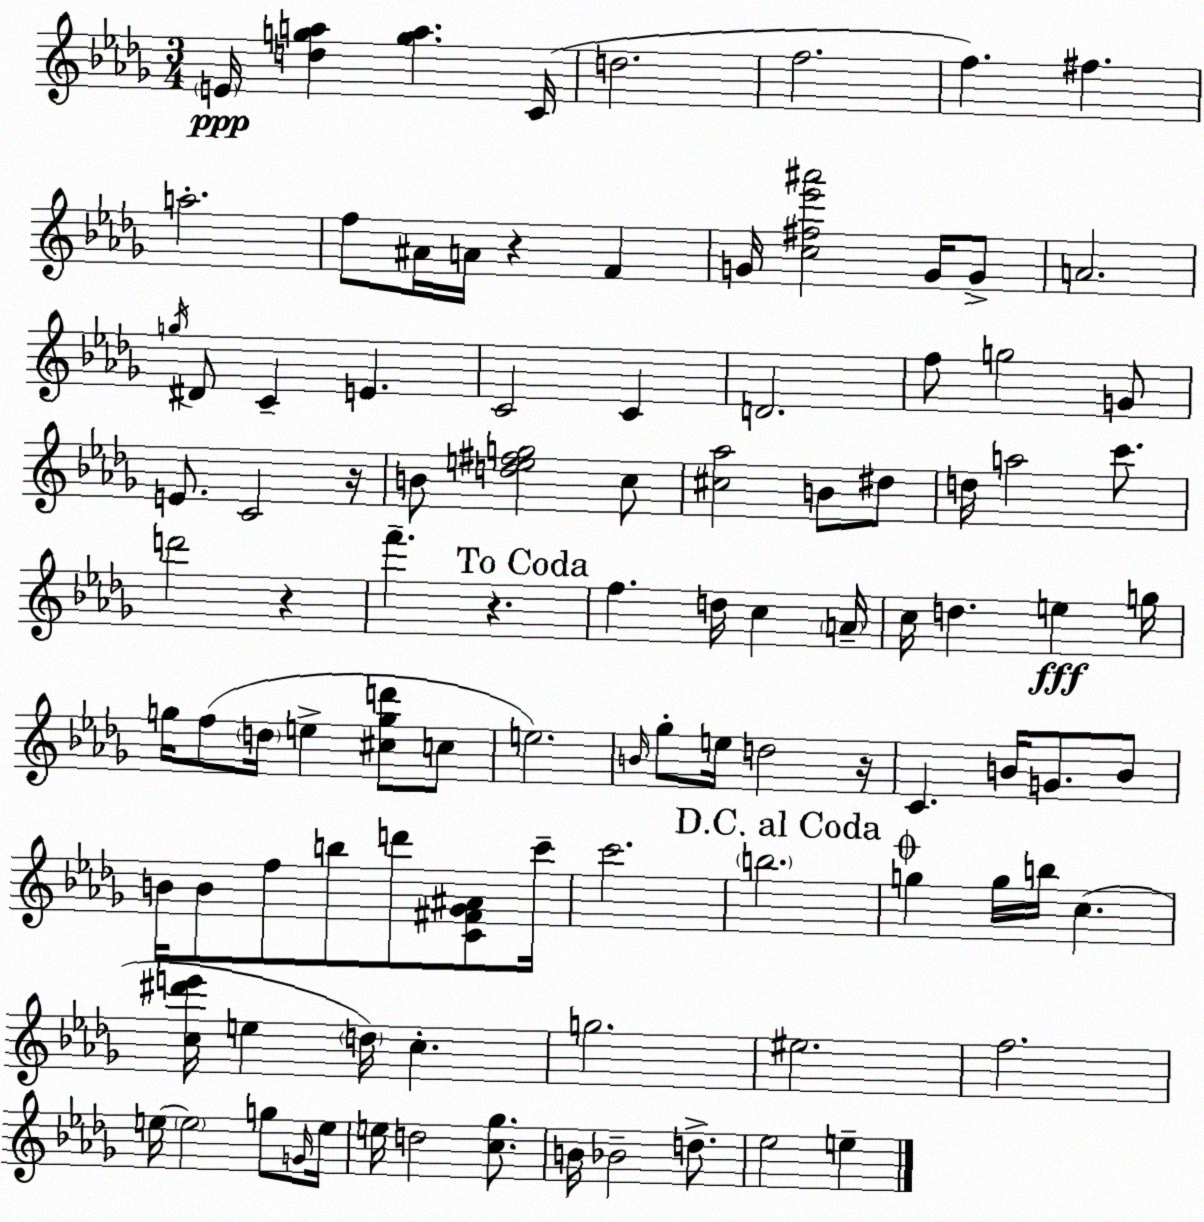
X:1
T:
M:3/4
L:1/8
K:Bbm
!ppp!=E/2 [=d=g=a]2 [=g=a]3 (C/2 | =d6 | f6 | f3) ^f3 |
.=a6 | f ^A/2 =A/2 z2 F2 | =G/2 [c^fe'^a']4 =G/2 !accent!=G | =A6 |
{/=g/2} ^D !tenuto!C2 =E3 | C4 C2 | =D6 | f =g4 =G |
=E3/2 C4 z/2 | =B [=d=e^f=g]4 c | [^ca]4 =B ^d | =d/2 =a4 c'3/2 |
=d'4 z2 | !tenuto!f'3 z3 "^To Coda"| f3 =d/2 c2 !tenuto!=A/2 | c/2 =d3 !fff!=e2 =g/2 |
=g/2 (f =d/2 !accent!=e2 [^c=g=d'] =c | =e6) | {=B/2} .g =e/2 =d4 z/2 | C3 =B/2 =G3/2 =B |
=B/2 =B f =b =d' [C^FG^A] !tenuto!c'/2 | c'6 | =b6 "^D.C. al Coda"| !coda!=g2 =g/2 =b/2 (c3 |
[c^d'=e']/2 =e2 =d/2) .c3 | =g6 | ^e6 | f6 |
=e/2- =e4 =g {=G/2} =e/2 | =e/2 =d4 [cg]3/2 | =B/2 !tenuto!_B4 !accent!=d3/2 | e4 !tenuto!=e2 |]